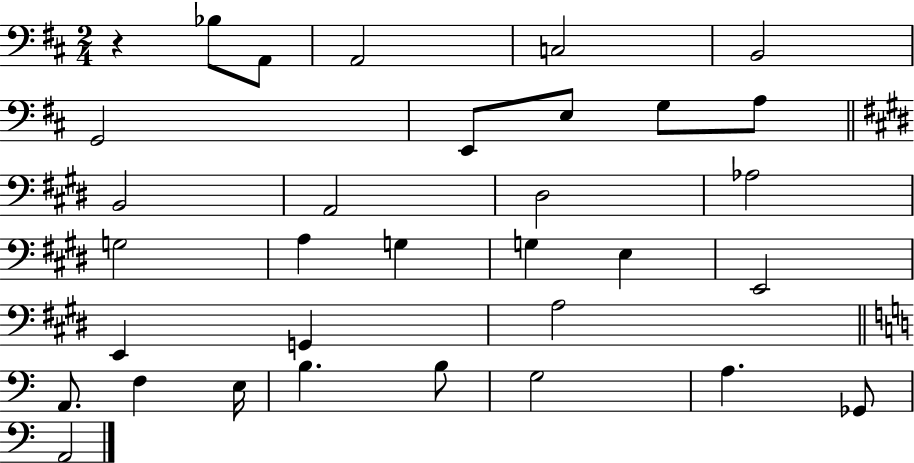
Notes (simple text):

R/q Bb3/e A2/e A2/h C3/h B2/h G2/h E2/e E3/e G3/e A3/e B2/h A2/h D#3/h Ab3/h G3/h A3/q G3/q G3/q E3/q E2/h E2/q G2/q A3/h A2/e. F3/q E3/s B3/q. B3/e G3/h A3/q. Gb2/e A2/h